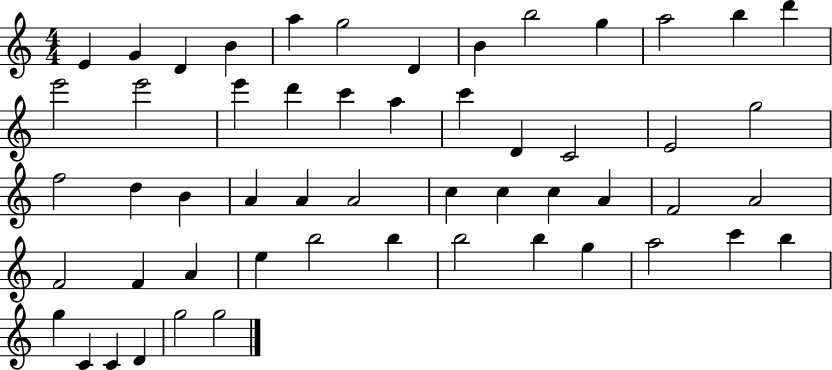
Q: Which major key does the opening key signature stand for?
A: C major